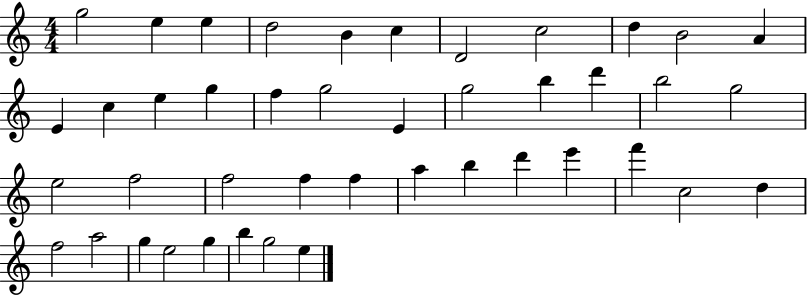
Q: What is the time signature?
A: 4/4